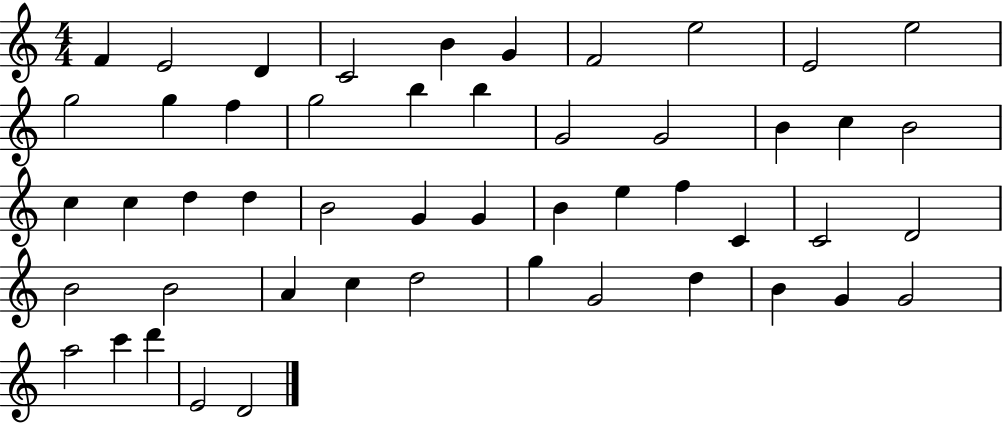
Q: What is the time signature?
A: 4/4